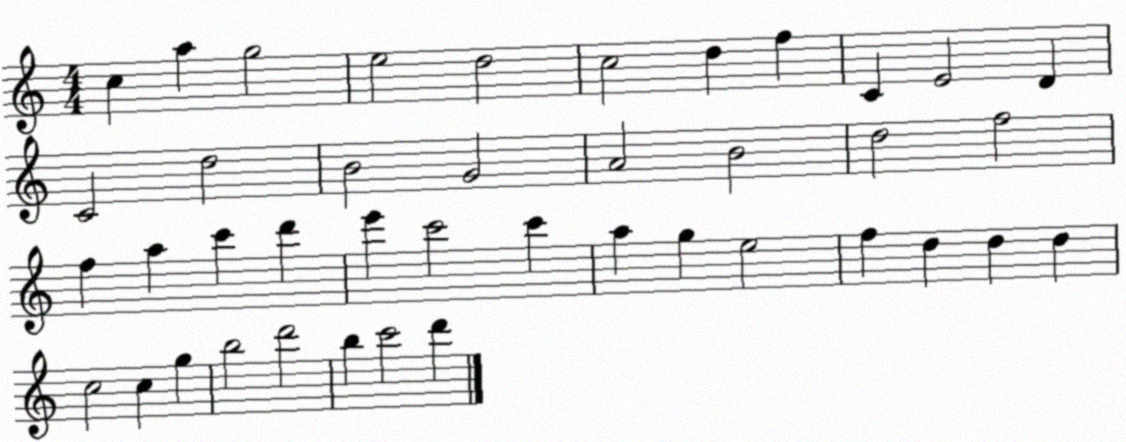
X:1
T:
M:4/4
L:1/8
K:C
c2 a2 g4 | e4 d4 | c4 d2 f2 | C2 E4 D2 |
C4 d4 | B4 G4 | A4 B4 | d4 f4 |
f2 a2 c'2 d'2 | e'2 c'4 c'2 | a2 g2 e4 | f2 d2 d2 d2 |
c4 c2 g2 | b4 d'4 | b2 c'4 d'2 |]